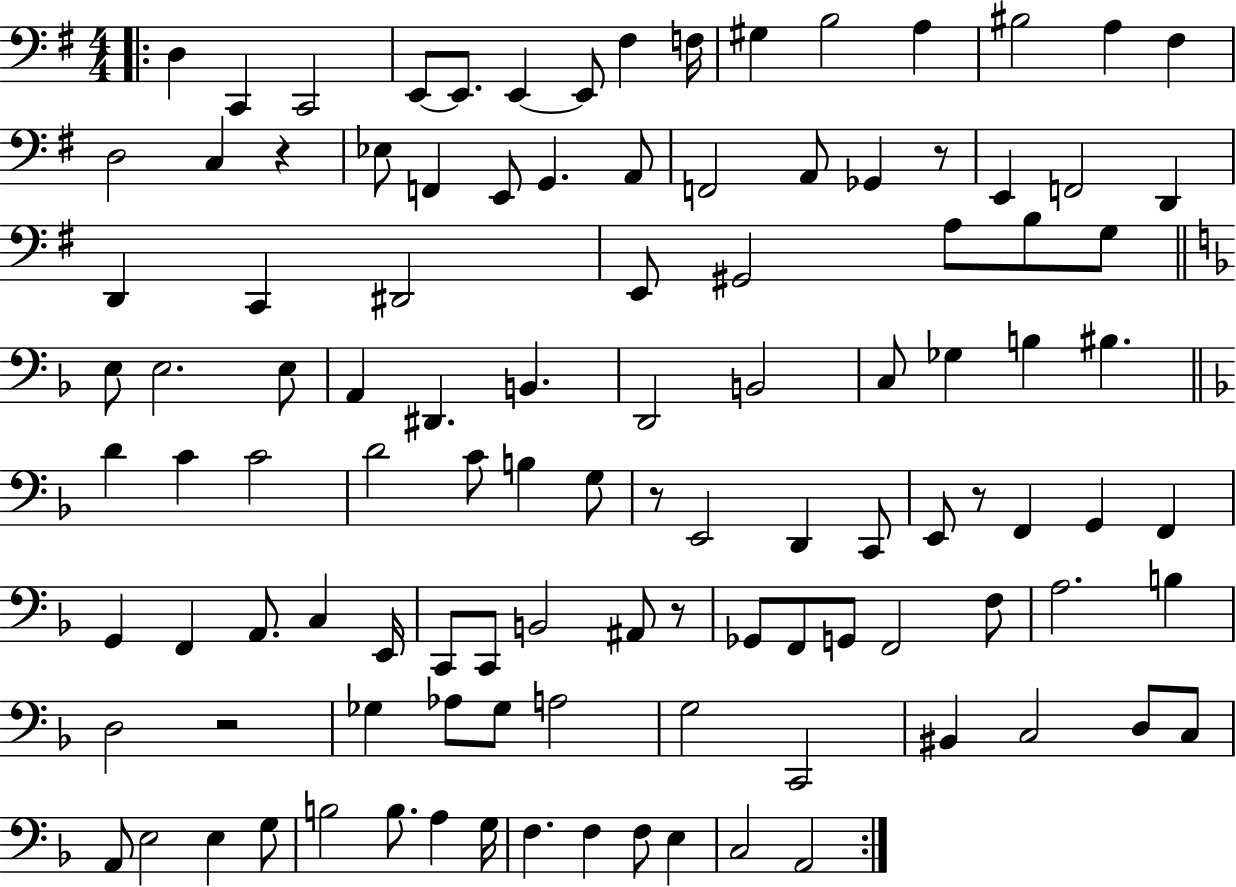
{
  \clef bass
  \numericTimeSignature
  \time 4/4
  \key g \major
  \repeat volta 2 { \bar ".|:" d4 c,4 c,2 | e,8~ e,8. e,4~ e,8 fis4 f16 | gis4 b2 a4 | bis2 a4 fis4 | \break d2 c4 r4 | ees8 f,4 e,8 g,4. a,8 | f,2 a,8 ges,4 r8 | e,4 f,2 d,4 | \break d,4 c,4 dis,2 | e,8 gis,2 a8 b8 g8 | \bar "||" \break \key d \minor e8 e2. e8 | a,4 dis,4. b,4. | d,2 b,2 | c8 ges4 b4 bis4. | \break \bar "||" \break \key f \major d'4 c'4 c'2 | d'2 c'8 b4 g8 | r8 e,2 d,4 c,8 | e,8 r8 f,4 g,4 f,4 | \break g,4 f,4 a,8. c4 e,16 | c,8 c,8 b,2 ais,8 r8 | ges,8 f,8 g,8 f,2 f8 | a2. b4 | \break d2 r2 | ges4 aes8 ges8 a2 | g2 c,2 | bis,4 c2 d8 c8 | \break a,8 e2 e4 g8 | b2 b8. a4 g16 | f4. f4 f8 e4 | c2 a,2 | \break }
}